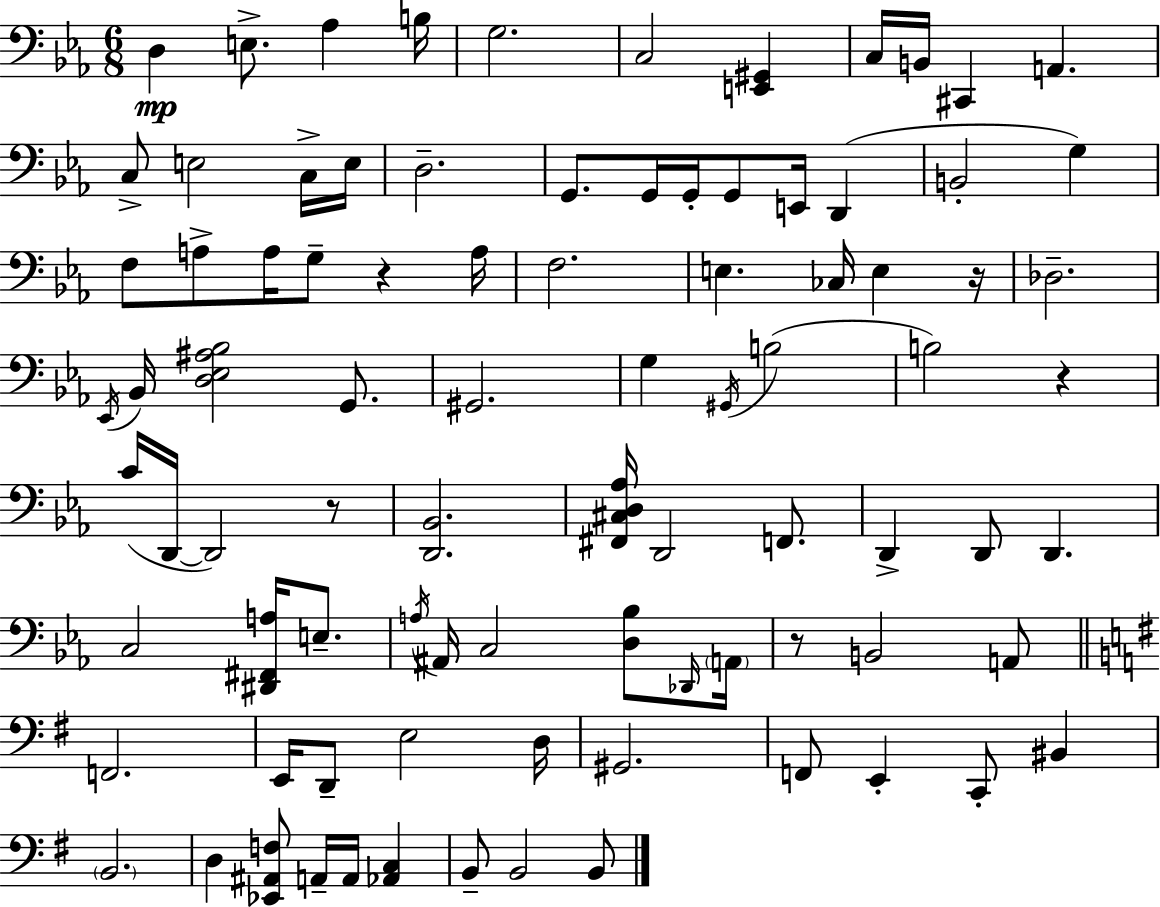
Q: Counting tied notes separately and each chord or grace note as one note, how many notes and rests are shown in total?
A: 88